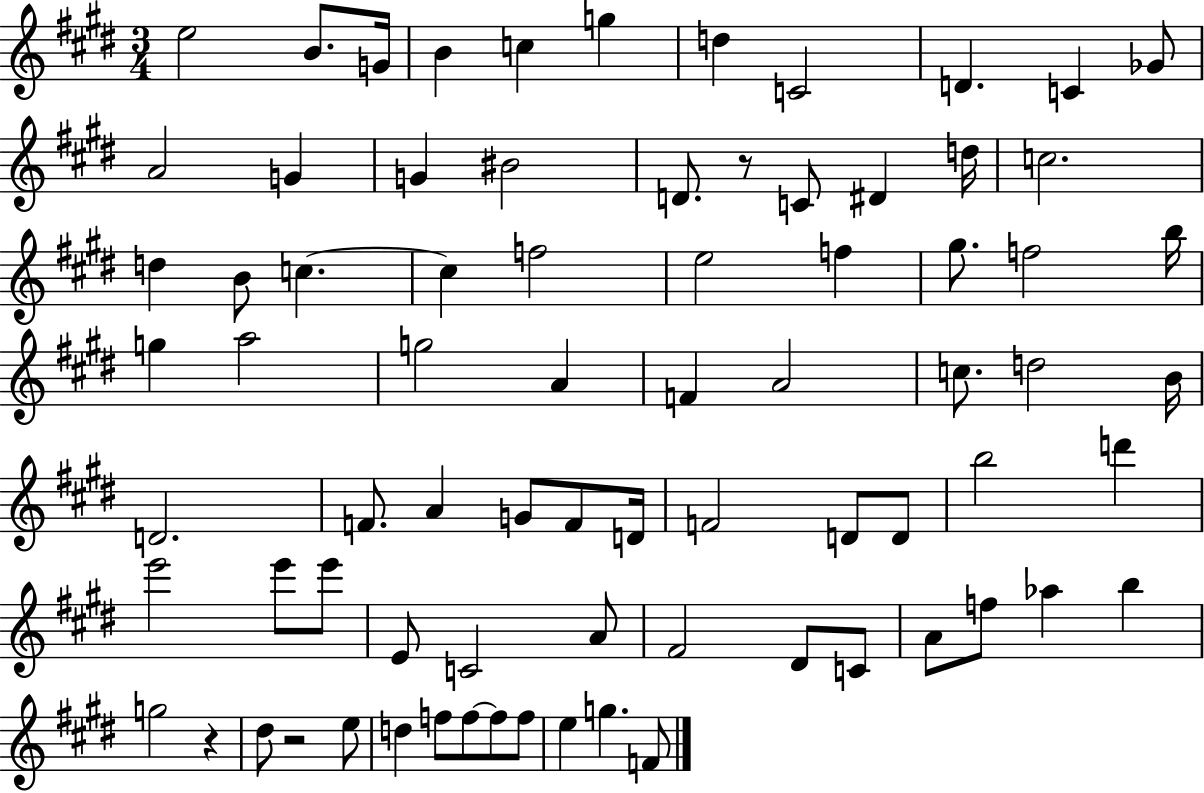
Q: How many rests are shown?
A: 3